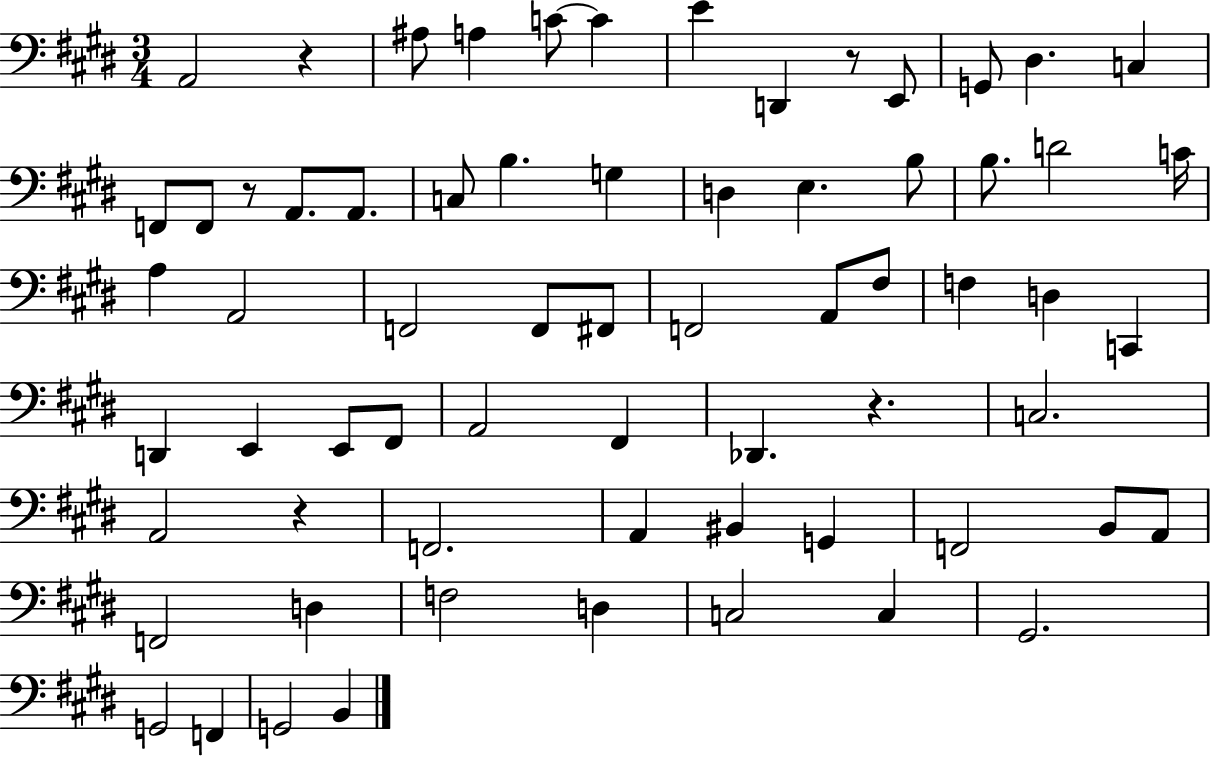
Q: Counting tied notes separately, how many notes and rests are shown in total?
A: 67